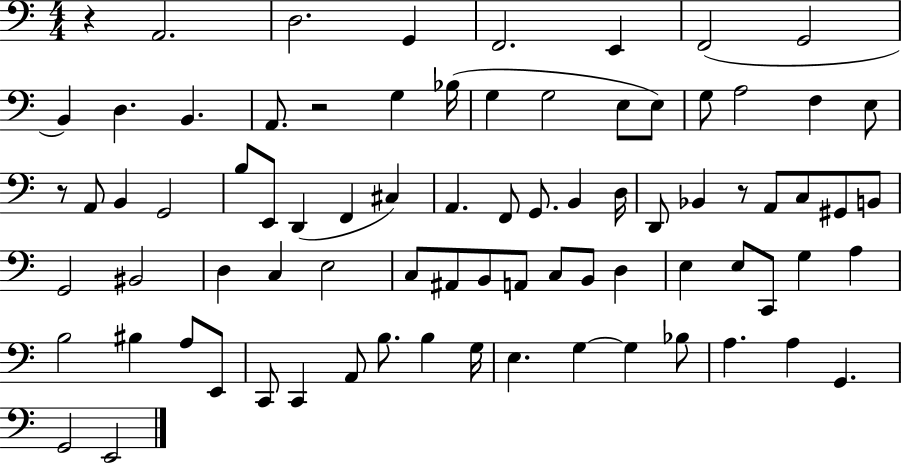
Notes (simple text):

R/q A2/h. D3/h. G2/q F2/h. E2/q F2/h G2/h B2/q D3/q. B2/q. A2/e. R/h G3/q Bb3/s G3/q G3/h E3/e E3/e G3/e A3/h F3/q E3/e R/e A2/e B2/q G2/h B3/e E2/e D2/q F2/q C#3/q A2/q. F2/e G2/e. B2/q D3/s D2/e Bb2/q R/e A2/e C3/e G#2/e B2/e G2/h B#2/h D3/q C3/q E3/h C3/e A#2/e B2/e A2/e C3/e B2/e D3/q E3/q E3/e C2/e G3/q A3/q B3/h B#3/q A3/e E2/e C2/e C2/q A2/e B3/e. B3/q G3/s E3/q. G3/q G3/q Bb3/e A3/q. A3/q G2/q. G2/h E2/h